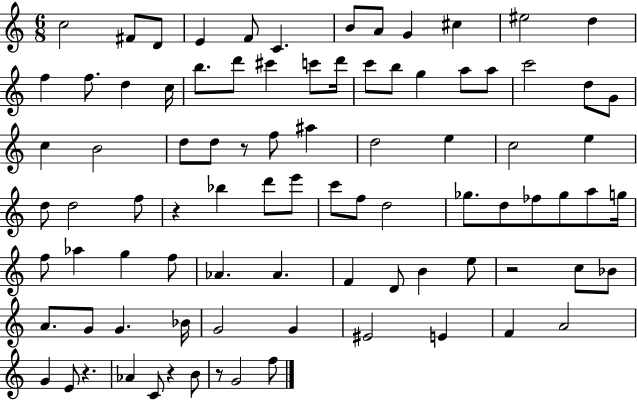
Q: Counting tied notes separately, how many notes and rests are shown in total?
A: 89